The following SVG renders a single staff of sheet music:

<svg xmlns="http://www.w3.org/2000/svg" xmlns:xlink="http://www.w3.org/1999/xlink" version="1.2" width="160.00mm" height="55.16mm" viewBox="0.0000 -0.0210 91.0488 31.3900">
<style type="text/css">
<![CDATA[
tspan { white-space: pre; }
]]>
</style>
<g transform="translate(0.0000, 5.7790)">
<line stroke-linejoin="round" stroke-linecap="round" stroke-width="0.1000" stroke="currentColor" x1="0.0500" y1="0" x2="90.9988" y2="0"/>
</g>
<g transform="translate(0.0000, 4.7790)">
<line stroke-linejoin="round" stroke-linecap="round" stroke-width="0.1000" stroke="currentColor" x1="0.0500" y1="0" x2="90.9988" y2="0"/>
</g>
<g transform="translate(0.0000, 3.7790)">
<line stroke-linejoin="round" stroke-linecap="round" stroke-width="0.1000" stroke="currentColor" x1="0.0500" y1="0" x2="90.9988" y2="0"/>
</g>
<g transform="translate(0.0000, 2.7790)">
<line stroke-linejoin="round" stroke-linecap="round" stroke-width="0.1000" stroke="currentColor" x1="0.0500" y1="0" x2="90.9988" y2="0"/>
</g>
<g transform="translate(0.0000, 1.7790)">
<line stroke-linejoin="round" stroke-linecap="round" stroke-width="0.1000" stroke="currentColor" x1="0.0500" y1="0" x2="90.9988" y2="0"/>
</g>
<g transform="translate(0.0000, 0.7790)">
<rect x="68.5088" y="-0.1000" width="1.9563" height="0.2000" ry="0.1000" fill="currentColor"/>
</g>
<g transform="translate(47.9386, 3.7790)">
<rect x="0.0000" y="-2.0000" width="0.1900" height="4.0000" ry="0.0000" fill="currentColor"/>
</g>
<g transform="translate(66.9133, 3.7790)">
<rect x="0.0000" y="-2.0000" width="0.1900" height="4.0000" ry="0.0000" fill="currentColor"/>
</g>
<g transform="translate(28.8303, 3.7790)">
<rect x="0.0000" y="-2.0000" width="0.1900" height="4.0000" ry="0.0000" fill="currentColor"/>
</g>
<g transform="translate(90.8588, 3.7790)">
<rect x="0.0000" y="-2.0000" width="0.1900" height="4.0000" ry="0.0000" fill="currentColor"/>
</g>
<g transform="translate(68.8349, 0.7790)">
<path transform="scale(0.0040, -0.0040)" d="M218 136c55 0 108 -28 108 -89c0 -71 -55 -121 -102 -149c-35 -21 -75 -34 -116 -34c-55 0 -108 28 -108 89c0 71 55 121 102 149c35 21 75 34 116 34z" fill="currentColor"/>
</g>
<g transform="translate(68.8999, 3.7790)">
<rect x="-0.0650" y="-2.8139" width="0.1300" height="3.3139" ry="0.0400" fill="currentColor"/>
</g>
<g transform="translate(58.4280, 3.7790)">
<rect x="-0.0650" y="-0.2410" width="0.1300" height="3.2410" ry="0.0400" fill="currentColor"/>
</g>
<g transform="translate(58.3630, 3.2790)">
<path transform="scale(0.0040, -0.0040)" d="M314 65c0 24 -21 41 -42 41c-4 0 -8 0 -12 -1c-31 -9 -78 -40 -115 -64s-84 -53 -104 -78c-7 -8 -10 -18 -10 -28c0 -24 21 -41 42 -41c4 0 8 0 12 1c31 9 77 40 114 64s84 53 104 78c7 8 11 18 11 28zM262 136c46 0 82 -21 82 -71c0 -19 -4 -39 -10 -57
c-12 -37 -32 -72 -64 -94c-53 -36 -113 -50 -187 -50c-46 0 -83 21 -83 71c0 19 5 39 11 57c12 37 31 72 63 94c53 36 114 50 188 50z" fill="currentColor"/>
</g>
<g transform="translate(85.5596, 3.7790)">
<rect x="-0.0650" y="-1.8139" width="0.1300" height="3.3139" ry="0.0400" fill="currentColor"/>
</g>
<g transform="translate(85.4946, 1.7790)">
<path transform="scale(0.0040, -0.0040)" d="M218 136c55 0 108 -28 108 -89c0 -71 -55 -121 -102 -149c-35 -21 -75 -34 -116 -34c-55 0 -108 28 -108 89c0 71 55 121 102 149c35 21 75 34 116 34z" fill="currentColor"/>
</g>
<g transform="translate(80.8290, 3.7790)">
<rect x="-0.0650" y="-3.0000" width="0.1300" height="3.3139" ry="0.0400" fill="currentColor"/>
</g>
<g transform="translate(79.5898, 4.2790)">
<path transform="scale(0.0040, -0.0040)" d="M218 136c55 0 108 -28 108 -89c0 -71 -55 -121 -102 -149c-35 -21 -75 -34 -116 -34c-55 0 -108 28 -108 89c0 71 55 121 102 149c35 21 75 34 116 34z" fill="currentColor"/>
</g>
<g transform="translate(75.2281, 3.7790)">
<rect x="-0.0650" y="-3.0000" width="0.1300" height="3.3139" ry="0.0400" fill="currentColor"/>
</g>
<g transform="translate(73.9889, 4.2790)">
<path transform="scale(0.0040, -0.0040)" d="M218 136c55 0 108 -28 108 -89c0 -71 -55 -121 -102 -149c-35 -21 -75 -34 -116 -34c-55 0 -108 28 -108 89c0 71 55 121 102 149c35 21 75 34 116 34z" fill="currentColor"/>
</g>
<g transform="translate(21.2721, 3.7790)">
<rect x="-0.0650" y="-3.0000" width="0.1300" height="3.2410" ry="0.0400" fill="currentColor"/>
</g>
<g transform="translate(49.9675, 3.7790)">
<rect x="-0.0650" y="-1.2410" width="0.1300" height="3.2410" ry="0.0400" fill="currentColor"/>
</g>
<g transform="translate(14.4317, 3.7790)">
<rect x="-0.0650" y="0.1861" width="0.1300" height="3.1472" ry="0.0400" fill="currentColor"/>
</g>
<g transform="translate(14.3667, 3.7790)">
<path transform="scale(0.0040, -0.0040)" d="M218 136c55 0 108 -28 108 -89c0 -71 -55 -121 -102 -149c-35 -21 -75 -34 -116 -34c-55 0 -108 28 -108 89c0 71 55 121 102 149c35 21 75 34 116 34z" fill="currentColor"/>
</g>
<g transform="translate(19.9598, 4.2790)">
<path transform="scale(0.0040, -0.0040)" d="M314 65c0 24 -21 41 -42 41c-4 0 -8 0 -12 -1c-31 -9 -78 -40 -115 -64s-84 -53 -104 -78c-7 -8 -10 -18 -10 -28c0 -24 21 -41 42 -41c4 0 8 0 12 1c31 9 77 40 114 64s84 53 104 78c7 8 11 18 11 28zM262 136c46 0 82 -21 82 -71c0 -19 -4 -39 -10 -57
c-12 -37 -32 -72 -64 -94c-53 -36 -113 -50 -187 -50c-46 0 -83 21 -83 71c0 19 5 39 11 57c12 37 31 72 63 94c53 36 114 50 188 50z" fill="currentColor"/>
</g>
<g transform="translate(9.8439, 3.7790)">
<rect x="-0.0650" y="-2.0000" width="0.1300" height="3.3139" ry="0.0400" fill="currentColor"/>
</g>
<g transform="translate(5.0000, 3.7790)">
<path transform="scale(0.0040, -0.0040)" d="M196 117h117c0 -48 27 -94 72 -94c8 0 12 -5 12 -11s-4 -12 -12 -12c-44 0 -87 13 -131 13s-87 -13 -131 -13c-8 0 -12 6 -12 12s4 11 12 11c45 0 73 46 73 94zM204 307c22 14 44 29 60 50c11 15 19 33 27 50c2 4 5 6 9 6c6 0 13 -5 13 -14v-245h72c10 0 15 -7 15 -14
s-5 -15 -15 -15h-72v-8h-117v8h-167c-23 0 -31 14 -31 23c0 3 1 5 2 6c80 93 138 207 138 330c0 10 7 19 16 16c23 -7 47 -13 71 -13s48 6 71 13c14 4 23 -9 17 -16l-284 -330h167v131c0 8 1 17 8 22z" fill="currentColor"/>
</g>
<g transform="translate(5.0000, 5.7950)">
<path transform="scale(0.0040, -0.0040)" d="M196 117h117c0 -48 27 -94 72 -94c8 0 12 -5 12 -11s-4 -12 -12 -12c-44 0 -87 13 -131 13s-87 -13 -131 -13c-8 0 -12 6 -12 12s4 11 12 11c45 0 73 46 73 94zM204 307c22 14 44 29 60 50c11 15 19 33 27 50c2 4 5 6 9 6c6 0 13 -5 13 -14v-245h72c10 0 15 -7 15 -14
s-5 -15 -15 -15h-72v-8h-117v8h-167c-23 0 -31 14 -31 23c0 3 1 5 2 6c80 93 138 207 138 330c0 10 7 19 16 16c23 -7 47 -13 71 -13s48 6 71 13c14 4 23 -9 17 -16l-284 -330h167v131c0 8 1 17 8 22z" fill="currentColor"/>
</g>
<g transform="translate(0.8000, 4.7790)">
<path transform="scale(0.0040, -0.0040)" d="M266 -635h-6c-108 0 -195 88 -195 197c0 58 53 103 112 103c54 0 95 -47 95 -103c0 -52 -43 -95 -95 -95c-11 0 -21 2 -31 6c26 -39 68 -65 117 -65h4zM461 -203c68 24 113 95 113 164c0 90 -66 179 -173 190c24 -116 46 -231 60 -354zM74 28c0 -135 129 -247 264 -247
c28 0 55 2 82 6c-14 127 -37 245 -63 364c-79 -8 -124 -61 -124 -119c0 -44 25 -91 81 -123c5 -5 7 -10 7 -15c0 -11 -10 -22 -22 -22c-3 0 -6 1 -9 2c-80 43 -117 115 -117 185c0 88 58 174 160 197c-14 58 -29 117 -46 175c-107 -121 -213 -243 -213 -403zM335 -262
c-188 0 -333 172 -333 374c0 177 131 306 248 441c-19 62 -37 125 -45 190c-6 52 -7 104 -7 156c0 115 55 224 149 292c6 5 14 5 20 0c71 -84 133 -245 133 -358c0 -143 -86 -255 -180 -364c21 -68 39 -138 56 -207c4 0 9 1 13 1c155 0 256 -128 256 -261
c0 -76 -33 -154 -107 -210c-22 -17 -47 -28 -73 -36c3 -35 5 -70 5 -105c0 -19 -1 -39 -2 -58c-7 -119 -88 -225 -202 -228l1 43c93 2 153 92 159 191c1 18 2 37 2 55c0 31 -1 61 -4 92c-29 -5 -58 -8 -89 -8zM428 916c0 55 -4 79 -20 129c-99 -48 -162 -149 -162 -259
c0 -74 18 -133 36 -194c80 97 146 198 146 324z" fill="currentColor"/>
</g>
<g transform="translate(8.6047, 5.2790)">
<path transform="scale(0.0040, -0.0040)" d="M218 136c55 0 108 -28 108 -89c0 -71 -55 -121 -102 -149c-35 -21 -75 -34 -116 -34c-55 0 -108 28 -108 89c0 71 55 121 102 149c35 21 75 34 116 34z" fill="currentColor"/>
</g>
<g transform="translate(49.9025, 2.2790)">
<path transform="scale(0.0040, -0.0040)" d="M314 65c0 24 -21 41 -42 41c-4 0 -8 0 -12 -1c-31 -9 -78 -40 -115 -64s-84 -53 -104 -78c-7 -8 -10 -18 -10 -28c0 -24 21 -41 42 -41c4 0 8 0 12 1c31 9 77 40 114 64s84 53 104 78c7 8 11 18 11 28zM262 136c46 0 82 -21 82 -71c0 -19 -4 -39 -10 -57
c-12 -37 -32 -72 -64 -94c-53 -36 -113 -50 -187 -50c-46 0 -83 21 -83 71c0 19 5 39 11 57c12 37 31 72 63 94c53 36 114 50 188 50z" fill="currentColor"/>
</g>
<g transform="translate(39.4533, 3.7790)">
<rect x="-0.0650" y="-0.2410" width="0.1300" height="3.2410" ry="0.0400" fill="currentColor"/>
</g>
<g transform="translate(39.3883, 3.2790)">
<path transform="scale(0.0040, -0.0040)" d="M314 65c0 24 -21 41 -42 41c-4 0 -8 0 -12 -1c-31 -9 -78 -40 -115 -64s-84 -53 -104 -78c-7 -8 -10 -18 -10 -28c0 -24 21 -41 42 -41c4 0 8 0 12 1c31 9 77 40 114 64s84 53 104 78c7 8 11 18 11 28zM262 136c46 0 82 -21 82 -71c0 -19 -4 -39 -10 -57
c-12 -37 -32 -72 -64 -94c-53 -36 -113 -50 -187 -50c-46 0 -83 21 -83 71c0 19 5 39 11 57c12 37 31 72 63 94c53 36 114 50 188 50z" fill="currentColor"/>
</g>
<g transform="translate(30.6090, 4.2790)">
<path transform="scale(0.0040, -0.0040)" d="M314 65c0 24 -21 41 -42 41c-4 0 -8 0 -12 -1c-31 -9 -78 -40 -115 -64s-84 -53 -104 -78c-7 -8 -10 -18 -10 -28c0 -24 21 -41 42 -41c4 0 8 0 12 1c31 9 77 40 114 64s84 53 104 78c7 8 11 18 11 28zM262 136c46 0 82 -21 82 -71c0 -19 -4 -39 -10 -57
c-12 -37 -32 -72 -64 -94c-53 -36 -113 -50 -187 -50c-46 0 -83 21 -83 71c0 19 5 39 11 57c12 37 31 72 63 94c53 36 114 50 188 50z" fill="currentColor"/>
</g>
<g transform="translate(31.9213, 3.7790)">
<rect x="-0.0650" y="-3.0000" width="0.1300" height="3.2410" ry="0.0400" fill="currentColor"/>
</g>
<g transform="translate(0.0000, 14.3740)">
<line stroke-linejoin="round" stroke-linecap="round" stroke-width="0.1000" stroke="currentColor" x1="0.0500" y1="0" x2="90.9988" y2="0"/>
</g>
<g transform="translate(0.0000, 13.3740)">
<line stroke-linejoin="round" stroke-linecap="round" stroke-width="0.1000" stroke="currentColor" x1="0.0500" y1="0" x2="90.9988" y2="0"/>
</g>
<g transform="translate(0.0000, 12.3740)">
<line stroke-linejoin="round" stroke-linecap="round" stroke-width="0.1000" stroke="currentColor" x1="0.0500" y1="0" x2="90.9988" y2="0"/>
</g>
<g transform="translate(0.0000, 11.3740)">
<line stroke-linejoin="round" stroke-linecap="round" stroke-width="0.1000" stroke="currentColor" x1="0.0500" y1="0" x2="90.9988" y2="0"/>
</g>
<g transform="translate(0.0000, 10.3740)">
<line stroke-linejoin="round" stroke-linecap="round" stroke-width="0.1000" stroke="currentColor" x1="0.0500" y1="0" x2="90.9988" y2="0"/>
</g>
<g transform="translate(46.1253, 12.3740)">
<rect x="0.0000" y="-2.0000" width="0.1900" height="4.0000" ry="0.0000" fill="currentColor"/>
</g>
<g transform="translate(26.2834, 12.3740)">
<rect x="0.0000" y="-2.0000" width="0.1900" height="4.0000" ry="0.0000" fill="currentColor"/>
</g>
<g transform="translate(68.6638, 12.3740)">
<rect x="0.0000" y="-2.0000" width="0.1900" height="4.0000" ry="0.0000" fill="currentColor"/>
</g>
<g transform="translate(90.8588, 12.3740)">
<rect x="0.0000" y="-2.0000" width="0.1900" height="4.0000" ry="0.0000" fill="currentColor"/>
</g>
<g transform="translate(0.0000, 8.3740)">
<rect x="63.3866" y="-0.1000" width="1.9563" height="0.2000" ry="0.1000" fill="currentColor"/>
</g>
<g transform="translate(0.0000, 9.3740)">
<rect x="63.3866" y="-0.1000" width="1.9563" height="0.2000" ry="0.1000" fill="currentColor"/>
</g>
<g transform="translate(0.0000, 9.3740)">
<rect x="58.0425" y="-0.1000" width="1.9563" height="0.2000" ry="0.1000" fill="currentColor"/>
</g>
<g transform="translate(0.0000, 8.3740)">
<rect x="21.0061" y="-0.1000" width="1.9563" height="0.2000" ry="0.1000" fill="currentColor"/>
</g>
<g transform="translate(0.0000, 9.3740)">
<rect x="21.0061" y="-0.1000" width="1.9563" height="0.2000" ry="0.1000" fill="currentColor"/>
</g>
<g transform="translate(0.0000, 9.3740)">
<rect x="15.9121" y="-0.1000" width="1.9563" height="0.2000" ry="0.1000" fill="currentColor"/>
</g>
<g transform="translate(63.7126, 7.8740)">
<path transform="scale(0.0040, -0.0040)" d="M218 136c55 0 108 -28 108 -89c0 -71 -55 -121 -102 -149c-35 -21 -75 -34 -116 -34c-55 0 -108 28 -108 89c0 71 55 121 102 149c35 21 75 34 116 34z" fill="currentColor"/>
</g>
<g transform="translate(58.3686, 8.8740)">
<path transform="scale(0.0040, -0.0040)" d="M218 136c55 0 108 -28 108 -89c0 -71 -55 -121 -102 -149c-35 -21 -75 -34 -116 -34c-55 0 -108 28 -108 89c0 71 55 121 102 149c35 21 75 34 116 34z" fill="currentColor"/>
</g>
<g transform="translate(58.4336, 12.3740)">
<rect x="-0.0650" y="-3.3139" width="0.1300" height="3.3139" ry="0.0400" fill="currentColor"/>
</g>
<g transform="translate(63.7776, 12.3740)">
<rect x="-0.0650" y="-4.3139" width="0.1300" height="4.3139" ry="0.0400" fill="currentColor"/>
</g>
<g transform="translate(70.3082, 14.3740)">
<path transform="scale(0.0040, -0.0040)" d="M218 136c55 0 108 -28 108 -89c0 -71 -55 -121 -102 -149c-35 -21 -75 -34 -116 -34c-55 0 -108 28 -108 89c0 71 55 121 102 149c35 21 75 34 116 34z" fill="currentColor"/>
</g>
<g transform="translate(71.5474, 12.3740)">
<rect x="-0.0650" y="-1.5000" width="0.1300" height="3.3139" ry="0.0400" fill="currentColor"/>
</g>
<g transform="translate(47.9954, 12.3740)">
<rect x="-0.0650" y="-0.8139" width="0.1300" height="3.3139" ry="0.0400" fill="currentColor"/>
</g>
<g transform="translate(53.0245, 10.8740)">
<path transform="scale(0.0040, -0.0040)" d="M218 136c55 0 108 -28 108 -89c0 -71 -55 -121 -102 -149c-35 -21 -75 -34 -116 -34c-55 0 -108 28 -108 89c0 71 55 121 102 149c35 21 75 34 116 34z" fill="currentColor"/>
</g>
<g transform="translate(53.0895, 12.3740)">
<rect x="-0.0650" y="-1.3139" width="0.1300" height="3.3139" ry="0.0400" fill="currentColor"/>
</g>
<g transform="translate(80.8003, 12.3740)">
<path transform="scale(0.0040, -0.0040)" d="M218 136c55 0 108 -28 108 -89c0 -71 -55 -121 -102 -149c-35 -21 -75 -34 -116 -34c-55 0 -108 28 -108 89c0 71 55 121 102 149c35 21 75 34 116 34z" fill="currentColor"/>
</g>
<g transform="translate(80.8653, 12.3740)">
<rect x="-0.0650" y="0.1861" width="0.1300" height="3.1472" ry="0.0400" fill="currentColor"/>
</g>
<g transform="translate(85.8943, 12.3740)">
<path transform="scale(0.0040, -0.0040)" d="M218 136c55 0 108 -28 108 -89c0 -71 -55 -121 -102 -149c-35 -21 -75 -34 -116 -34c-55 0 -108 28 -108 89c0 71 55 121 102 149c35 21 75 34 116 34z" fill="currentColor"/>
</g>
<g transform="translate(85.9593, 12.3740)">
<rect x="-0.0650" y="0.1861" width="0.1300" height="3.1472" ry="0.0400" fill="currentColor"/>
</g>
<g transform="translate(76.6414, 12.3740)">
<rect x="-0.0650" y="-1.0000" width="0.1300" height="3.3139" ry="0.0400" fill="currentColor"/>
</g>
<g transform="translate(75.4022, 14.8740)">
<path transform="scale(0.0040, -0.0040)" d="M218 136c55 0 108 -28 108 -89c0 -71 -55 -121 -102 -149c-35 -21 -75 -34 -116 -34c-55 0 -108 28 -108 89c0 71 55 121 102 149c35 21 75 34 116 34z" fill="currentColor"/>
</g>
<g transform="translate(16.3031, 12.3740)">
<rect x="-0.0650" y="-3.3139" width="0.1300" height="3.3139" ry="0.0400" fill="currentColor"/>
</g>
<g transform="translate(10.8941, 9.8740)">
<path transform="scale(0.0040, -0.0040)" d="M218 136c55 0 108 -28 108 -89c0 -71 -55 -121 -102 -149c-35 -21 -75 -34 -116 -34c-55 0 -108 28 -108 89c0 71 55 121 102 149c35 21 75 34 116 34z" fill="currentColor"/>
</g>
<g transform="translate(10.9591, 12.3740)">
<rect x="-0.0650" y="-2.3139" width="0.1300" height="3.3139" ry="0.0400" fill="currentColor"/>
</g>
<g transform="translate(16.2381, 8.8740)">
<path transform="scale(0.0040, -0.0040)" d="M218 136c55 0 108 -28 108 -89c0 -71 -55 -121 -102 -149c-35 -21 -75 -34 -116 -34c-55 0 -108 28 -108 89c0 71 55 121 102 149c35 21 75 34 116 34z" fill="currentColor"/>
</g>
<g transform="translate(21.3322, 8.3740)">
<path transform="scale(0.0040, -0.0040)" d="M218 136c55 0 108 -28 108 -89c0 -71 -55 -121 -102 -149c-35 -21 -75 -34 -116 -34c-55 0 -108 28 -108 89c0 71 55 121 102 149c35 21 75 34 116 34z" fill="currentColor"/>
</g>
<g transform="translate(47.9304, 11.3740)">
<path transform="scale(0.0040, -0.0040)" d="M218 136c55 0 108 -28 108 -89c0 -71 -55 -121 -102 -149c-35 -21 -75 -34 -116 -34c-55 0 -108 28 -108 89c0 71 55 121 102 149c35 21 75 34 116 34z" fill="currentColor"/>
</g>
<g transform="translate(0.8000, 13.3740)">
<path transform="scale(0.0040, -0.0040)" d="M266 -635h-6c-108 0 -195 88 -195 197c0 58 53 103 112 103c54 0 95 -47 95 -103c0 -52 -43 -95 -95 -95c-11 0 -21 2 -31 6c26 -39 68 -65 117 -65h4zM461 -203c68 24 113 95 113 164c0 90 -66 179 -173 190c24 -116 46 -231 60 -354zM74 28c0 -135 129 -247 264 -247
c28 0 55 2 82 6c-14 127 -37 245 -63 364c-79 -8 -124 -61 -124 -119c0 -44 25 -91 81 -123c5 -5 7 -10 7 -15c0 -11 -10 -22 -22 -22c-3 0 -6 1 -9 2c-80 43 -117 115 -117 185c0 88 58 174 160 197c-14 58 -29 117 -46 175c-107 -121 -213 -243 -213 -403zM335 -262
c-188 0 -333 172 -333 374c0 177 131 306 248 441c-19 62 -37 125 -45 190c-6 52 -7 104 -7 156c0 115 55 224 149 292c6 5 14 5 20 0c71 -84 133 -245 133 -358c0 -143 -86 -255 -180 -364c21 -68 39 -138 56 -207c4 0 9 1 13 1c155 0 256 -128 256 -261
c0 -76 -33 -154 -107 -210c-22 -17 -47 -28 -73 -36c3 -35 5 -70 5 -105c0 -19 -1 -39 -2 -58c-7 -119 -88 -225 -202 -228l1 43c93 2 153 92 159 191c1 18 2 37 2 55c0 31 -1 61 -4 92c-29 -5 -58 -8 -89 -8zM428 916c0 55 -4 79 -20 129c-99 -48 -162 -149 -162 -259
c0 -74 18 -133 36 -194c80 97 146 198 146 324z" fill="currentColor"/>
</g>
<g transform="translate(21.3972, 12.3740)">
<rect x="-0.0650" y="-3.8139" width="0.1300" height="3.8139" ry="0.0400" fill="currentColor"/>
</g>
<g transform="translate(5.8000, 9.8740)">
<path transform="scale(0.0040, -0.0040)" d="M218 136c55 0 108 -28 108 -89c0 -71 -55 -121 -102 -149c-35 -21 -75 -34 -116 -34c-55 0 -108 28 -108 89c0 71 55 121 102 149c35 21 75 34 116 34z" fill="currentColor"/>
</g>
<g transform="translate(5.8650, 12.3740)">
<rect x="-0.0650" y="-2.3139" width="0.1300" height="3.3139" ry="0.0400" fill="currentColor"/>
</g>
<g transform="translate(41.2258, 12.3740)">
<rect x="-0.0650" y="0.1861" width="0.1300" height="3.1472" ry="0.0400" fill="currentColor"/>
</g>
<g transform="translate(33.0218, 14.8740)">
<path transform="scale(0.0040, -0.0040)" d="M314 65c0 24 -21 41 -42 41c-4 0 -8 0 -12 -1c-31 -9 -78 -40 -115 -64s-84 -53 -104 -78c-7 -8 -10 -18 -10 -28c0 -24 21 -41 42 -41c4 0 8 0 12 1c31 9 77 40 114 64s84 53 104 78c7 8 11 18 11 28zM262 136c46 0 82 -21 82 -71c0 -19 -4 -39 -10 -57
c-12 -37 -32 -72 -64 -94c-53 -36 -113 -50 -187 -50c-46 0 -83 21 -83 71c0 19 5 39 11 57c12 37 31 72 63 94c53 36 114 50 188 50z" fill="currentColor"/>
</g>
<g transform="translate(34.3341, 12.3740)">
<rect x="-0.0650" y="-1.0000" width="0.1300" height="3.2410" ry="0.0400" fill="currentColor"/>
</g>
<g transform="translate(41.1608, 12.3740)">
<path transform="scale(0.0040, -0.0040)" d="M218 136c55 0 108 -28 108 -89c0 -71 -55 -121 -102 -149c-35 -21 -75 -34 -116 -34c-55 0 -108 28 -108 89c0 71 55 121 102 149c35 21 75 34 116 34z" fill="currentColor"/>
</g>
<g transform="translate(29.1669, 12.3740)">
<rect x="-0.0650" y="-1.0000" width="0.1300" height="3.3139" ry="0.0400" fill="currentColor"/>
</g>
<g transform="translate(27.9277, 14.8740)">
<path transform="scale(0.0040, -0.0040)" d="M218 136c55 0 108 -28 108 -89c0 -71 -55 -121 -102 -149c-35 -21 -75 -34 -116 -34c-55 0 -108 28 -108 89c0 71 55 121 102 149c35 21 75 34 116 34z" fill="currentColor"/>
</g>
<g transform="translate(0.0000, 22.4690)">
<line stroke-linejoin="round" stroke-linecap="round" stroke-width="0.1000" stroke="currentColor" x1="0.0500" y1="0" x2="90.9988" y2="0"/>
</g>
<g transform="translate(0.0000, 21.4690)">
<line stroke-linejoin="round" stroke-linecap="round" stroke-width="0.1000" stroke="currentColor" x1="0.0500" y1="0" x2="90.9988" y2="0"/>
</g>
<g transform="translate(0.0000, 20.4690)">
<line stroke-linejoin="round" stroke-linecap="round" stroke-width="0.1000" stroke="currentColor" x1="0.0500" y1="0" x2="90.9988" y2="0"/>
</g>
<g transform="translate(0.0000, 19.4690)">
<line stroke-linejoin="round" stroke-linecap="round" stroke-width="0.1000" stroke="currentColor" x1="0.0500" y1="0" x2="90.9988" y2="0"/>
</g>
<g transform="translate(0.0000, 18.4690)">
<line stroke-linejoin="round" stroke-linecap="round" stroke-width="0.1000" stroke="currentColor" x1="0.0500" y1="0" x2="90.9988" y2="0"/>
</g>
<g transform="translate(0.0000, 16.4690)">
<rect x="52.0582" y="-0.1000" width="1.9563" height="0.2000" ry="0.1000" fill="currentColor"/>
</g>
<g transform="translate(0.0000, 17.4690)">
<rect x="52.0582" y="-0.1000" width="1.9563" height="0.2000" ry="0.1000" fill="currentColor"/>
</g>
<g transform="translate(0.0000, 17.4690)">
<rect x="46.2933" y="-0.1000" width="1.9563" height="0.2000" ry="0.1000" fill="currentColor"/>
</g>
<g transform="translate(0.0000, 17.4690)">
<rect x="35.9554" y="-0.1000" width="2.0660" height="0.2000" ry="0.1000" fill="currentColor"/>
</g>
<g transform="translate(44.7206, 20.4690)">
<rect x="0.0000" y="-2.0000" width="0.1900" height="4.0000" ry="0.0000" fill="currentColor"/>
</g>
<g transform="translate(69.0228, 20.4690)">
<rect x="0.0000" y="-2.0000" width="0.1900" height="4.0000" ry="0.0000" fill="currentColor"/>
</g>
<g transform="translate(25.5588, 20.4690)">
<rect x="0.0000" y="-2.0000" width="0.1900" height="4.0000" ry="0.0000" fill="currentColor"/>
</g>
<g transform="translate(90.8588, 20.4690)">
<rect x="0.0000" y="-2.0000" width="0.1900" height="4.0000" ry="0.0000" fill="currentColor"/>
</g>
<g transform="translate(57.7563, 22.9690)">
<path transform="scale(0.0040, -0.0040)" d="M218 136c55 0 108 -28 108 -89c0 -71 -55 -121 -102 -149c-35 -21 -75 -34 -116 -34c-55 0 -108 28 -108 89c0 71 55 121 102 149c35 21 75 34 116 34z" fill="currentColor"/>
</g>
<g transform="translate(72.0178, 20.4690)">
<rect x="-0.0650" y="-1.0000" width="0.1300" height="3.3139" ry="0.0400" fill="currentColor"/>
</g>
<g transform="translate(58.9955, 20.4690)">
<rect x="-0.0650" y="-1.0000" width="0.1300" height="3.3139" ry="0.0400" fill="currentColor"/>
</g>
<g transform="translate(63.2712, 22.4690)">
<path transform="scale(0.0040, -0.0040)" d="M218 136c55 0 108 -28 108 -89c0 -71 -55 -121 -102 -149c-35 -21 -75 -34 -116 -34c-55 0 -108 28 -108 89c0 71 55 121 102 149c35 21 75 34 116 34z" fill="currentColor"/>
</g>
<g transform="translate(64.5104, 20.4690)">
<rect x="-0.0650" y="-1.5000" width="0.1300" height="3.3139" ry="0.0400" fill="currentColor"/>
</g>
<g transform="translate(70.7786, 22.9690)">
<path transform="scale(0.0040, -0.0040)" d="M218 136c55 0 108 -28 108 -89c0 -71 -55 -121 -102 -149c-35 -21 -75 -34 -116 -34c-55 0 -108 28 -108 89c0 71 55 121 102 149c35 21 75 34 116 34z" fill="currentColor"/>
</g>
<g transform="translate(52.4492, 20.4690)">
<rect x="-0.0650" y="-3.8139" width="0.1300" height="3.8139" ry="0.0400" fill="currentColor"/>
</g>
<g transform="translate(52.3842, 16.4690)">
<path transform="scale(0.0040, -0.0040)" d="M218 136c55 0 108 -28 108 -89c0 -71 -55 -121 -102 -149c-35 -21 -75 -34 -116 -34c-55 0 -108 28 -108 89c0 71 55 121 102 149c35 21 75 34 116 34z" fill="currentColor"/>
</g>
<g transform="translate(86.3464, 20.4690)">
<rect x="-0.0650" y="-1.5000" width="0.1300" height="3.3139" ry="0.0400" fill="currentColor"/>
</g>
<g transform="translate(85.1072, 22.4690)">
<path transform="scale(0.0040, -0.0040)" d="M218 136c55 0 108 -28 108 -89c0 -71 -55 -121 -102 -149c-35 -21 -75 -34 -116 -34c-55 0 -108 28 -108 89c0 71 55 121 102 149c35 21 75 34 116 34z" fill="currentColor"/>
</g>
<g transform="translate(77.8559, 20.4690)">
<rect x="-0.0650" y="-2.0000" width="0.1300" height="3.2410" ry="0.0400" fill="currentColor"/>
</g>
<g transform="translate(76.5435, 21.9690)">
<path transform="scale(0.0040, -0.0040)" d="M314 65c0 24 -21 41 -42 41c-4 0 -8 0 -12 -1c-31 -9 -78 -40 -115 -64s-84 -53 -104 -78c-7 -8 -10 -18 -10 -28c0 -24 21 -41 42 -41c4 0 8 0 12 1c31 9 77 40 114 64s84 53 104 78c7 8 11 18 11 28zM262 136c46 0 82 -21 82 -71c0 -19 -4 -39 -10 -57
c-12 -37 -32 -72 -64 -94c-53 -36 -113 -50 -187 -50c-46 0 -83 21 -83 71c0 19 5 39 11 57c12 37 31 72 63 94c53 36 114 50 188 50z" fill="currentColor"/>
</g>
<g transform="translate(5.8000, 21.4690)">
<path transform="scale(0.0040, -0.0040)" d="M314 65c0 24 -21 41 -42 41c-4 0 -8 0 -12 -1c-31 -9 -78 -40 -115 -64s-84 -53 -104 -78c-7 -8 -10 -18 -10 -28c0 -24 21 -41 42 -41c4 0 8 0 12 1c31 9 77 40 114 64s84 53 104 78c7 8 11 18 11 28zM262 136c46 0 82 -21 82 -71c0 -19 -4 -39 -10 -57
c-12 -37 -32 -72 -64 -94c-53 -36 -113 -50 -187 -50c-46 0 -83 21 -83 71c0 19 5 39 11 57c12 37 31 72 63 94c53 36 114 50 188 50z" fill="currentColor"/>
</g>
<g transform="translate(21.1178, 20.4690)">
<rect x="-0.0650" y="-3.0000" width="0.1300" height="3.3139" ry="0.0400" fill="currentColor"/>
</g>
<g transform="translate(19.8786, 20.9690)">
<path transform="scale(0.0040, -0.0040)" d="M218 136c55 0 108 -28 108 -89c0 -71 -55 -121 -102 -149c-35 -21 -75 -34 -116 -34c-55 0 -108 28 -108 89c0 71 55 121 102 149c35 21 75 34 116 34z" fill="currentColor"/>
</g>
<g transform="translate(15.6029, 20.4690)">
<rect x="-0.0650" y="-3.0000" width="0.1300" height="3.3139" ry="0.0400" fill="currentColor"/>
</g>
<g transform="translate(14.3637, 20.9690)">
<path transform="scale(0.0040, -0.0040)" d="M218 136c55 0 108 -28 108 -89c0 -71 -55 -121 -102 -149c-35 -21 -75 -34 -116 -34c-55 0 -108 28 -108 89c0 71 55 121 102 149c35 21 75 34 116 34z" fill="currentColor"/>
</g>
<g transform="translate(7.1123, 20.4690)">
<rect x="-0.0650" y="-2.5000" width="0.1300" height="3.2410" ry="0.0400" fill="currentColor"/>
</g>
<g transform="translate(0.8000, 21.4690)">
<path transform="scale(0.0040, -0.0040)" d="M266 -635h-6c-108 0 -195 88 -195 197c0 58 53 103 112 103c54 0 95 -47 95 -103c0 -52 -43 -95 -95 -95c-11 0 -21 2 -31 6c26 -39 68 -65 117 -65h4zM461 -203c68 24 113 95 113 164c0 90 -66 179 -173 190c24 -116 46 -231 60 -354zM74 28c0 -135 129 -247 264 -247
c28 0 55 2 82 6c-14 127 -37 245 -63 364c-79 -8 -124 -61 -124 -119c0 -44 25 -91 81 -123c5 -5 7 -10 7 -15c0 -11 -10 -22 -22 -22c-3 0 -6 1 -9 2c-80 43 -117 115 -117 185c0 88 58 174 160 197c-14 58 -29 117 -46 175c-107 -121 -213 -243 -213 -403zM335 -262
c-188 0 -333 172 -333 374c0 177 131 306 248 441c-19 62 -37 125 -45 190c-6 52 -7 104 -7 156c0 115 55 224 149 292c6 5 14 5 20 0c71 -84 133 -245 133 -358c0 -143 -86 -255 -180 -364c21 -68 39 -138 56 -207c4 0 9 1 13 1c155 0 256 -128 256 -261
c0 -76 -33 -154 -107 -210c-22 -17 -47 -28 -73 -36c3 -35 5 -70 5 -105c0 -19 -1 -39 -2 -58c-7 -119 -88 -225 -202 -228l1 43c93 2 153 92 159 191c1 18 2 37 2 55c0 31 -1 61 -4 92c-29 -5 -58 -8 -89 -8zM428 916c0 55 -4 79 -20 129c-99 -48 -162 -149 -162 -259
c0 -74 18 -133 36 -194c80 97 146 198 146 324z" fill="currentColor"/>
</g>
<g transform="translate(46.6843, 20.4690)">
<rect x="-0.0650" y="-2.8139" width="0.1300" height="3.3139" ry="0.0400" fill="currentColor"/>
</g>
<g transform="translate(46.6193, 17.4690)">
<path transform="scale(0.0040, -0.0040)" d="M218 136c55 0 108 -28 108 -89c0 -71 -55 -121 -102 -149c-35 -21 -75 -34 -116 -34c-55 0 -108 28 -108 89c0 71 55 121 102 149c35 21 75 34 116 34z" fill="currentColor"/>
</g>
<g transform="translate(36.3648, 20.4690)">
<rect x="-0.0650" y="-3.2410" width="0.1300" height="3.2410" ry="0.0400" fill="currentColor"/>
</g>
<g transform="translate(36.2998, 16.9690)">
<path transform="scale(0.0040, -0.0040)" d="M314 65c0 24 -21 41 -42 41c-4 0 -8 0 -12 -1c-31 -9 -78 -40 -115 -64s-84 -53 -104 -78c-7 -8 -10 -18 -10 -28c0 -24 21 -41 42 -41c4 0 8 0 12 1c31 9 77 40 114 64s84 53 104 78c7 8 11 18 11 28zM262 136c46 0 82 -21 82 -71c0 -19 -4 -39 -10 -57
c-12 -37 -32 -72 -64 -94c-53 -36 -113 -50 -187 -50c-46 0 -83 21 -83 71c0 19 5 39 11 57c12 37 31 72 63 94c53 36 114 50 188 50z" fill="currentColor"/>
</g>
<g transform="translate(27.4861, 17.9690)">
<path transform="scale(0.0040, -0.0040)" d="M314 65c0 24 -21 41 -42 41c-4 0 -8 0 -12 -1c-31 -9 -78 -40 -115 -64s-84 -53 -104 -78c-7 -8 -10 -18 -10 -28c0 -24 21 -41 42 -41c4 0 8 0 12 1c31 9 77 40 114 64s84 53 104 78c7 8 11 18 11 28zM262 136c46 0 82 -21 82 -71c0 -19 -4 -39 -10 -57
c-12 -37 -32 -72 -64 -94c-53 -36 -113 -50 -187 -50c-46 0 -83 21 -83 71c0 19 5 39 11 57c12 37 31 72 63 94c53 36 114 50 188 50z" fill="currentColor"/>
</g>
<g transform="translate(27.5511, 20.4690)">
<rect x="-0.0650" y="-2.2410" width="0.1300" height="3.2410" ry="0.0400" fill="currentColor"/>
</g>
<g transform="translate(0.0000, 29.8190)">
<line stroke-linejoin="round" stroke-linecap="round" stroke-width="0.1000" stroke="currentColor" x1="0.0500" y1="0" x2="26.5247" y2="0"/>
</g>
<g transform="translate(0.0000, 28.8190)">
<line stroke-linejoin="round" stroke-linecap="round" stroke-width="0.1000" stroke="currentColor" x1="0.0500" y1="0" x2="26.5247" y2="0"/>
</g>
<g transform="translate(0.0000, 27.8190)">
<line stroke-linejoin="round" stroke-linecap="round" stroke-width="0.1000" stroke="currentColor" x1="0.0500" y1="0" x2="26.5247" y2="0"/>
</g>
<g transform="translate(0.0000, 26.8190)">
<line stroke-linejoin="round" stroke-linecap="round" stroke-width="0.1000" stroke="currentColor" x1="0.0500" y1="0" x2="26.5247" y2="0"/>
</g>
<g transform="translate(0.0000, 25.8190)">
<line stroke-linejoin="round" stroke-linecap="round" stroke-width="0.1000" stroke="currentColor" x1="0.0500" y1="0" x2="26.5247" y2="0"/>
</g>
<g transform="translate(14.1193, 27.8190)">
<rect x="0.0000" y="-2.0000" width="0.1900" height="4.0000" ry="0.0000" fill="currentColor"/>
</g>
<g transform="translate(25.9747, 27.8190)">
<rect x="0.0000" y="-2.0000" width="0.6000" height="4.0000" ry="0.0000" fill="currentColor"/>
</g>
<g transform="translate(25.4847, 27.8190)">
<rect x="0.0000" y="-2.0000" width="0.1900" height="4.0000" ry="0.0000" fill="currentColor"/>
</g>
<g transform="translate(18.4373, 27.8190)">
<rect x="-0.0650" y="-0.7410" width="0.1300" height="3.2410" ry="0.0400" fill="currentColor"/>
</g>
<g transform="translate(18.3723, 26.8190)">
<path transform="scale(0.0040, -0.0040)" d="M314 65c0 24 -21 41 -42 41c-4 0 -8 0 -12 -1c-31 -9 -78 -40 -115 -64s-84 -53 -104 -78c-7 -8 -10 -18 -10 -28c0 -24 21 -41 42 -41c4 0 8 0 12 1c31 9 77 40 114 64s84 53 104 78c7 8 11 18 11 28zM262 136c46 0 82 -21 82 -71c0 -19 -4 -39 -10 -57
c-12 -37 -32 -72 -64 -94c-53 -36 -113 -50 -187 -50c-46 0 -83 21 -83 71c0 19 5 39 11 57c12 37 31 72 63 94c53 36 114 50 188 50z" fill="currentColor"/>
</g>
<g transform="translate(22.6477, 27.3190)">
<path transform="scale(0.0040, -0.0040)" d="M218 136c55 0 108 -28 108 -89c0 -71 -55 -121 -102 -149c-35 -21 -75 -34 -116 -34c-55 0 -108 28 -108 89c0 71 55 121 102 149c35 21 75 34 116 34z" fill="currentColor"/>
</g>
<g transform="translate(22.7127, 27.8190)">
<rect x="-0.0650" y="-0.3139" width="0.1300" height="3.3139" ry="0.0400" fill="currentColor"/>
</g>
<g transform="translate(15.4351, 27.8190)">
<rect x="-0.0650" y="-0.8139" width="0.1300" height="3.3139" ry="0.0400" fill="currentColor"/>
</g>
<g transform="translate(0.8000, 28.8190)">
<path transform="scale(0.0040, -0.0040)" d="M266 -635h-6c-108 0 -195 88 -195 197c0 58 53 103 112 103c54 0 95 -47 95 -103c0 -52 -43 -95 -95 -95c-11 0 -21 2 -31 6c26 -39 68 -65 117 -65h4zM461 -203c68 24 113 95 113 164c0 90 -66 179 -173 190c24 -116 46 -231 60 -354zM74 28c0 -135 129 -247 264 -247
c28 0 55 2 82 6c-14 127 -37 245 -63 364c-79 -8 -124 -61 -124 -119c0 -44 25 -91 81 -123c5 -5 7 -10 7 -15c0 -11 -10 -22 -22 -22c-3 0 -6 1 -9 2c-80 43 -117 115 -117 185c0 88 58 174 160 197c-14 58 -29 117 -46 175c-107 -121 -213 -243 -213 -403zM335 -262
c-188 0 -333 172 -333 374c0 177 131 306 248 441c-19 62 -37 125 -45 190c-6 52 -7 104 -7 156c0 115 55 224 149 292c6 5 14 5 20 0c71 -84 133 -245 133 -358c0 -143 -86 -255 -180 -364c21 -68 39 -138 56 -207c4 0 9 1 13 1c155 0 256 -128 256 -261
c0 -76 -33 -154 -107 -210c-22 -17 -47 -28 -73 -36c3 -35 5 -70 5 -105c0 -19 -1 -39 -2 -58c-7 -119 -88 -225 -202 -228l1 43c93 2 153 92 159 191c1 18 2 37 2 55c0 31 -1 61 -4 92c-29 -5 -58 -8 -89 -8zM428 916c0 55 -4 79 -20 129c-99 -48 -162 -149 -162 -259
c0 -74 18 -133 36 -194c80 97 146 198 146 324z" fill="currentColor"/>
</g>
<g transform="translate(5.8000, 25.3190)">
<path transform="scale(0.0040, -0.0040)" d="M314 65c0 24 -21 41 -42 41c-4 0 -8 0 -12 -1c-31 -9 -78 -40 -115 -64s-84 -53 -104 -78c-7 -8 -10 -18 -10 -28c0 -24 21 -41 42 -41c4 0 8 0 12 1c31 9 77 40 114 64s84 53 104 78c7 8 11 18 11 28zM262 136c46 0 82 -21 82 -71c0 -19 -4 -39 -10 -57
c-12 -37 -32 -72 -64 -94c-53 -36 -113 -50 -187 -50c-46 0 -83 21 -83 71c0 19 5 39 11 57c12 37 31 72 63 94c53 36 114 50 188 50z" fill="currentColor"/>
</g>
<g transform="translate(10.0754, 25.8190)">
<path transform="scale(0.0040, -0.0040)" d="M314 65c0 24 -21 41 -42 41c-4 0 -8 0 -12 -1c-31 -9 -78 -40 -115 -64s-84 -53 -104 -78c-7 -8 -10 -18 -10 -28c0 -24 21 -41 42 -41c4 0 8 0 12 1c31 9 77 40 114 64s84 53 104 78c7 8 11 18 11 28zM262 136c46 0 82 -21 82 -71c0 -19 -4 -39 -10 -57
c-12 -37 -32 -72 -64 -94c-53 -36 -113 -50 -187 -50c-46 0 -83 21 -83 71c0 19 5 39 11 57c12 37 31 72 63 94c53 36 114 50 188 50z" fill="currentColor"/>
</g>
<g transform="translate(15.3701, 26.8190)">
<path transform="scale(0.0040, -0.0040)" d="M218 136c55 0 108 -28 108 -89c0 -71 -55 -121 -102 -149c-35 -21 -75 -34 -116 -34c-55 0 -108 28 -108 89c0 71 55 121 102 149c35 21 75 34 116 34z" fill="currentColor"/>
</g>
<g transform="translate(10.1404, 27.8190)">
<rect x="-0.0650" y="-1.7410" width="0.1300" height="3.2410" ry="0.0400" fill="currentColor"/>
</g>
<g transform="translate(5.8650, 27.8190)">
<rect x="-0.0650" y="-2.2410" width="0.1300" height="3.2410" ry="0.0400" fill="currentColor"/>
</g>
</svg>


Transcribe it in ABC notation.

X:1
T:
M:4/4
L:1/8
K:C
F2 B2 A4 | A4 c4 | e4 c4 | a2 A2 A2 f2 |
g2 g2 b2 c'2 | D2 D4 B2 | d2 e2 b2 d'2 | E2 D2 B2 B2 |
G4 A2 A2 | g4 b4 | a2 c'2 D2 E2 | D2 F4 E2 |
g4 f4 | d2 d4 c2 |]